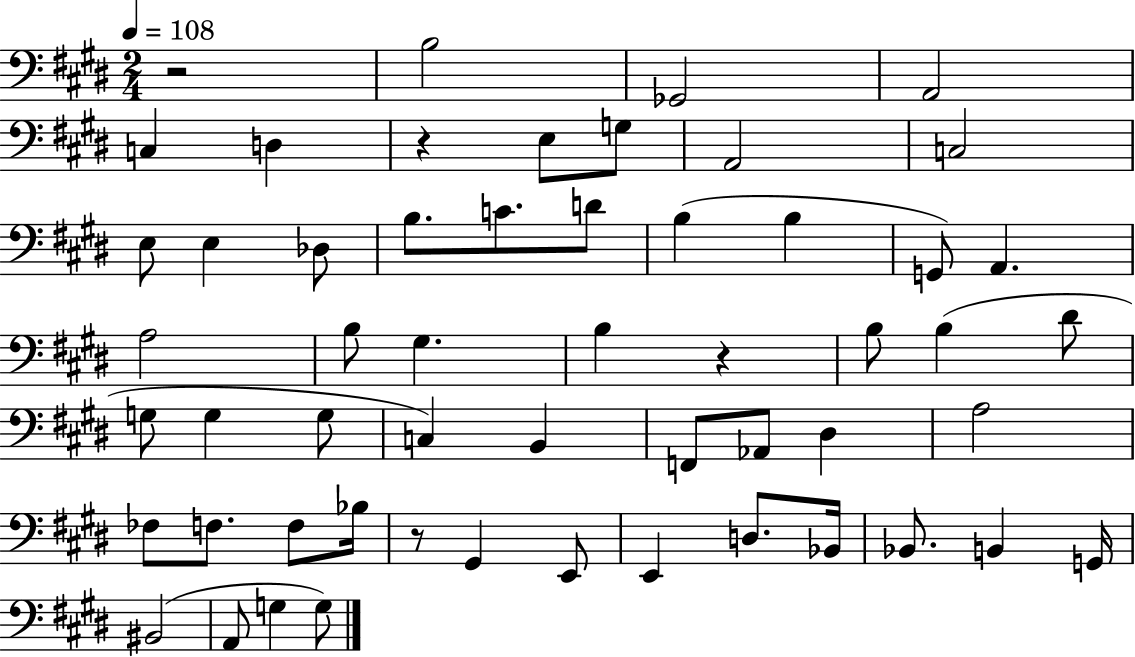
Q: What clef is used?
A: bass